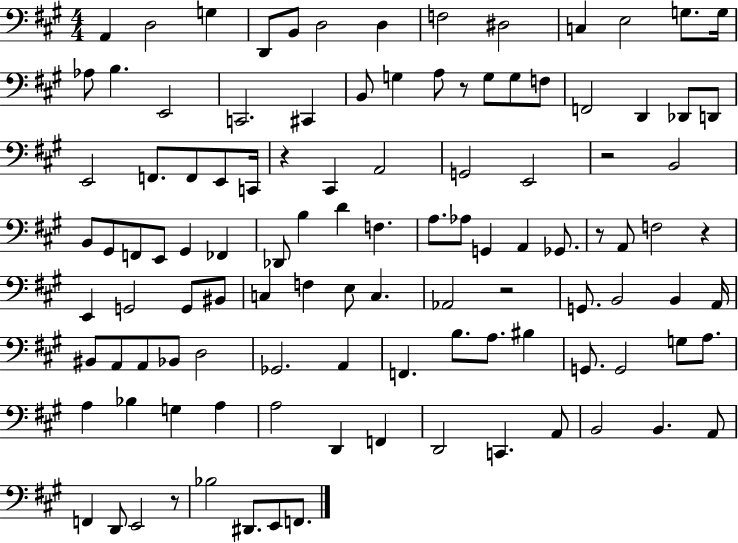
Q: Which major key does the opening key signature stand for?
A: A major